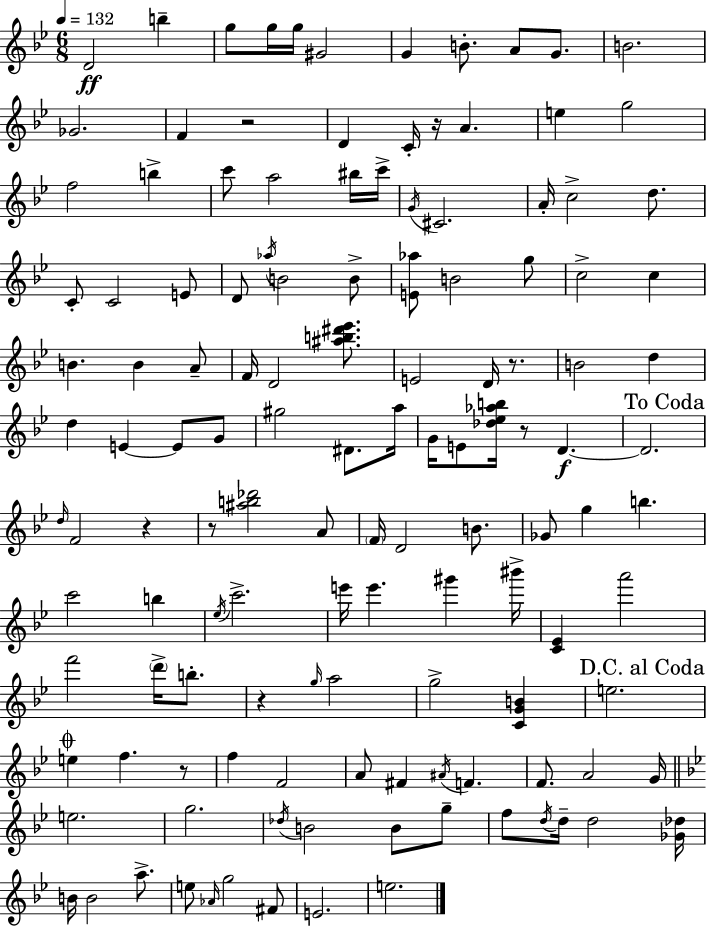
D4/h B5/q G5/e G5/s G5/s G#4/h G4/q B4/e. A4/e G4/e. B4/h. Gb4/h. F4/q R/h D4/q C4/s R/s A4/q. E5/q G5/h F5/h B5/q C6/e A5/h B#5/s C6/s {G4/s} C#4/h. A4/s C5/h D5/e. C4/e C4/h E4/e D4/e {Ab5/s} B4/h B4/e [E4,Ab5]/e B4/h G5/e C5/h C5/q B4/q. B4/q A4/e F4/s D4/h [A#5,B5,D#6,Eb6]/e. E4/h D4/s R/e. B4/h D5/q D5/q E4/q E4/e G4/e G#5/h D#4/e. A5/s G4/s E4/e [Db5,Eb5,Ab5,B5]/s R/e D4/q. D4/h. {D5/s} F4/h R/q R/e [A#5,B5,Db6]/h A4/e F4/s D4/h B4/e. Gb4/e G5/q B5/q. C6/h B5/q {Eb5/s} C6/h. E6/s E6/q. G#6/q B#6/s [C4,Eb4]/q A6/h F6/h D6/s B5/e. R/q {G5/s} A5/h G5/h [C4,G4,B4]/q E5/h. E5/q F5/q. R/e F5/q F4/h A4/e F#4/q {A#4/s} F4/q. F4/e. A4/h G4/s E5/h. G5/h. {Db5/s} B4/h B4/e G5/e F5/e {D5/s} D5/s D5/h [Gb4,Db5]/s B4/s B4/h A5/e. E5/e {Ab4/s} G5/h F#4/e E4/h. E5/h.